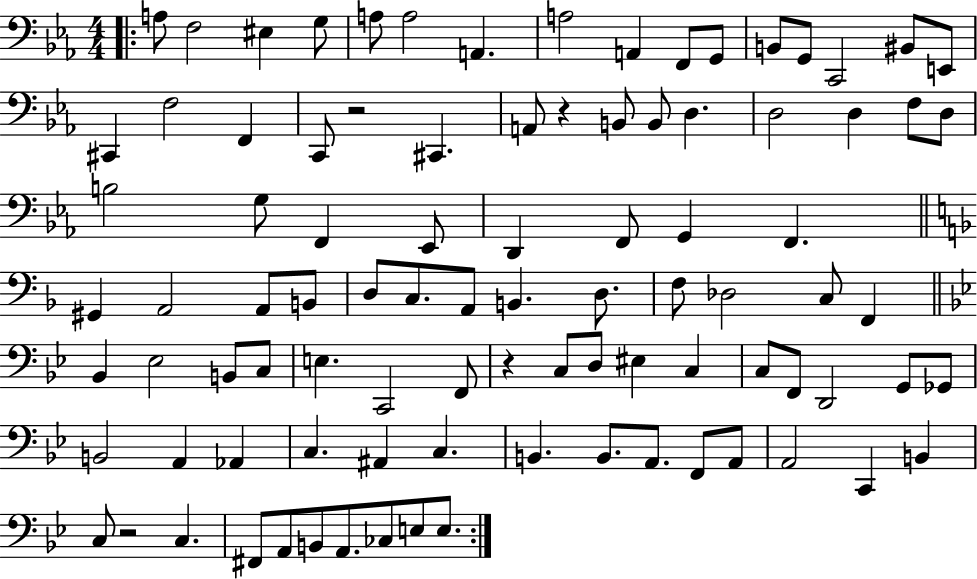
A3/e F3/h E#3/q G3/e A3/e A3/h A2/q. A3/h A2/q F2/e G2/e B2/e G2/e C2/h B#2/e E2/e C#2/q F3/h F2/q C2/e R/h C#2/q. A2/e R/q B2/e B2/e D3/q. D3/h D3/q F3/e D3/e B3/h G3/e F2/q Eb2/e D2/q F2/e G2/q F2/q. G#2/q A2/h A2/e B2/e D3/e C3/e. A2/e B2/q. D3/e. F3/e Db3/h C3/e F2/q Bb2/q Eb3/h B2/e C3/e E3/q. C2/h F2/e R/q C3/e D3/e E#3/q C3/q C3/e F2/e D2/h G2/e Gb2/e B2/h A2/q Ab2/q C3/q. A#2/q C3/q. B2/q. B2/e. A2/e. F2/e A2/e A2/h C2/q B2/q C3/e R/h C3/q. F#2/e A2/e B2/e A2/e. Cb3/e E3/e E3/e.